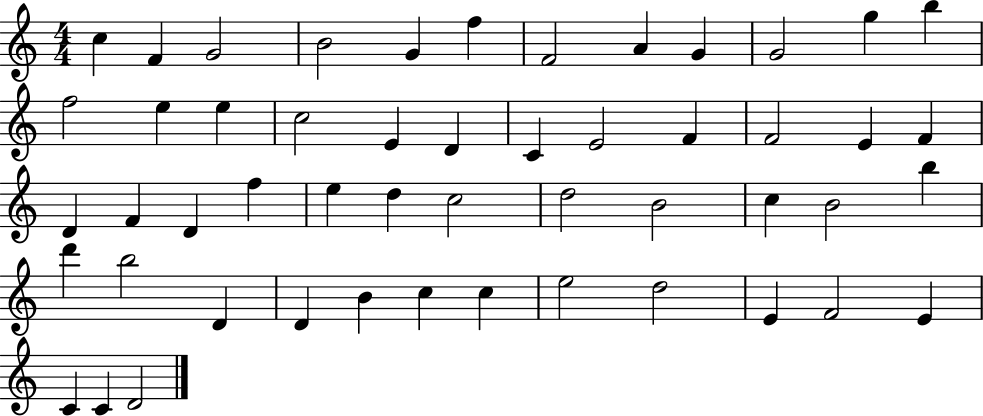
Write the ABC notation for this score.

X:1
T:
M:4/4
L:1/8
K:C
c2 F2 G4 | B4 G2 f2 | F4 A2 G2 | G4 g2 b2 |
f4 e2 e2 | c4 E2 D2 | C2 E4 F2 | F4 E2 F2 |
D2 F2 D2 f2 | e2 d2 c4 | d4 B4 | c2 B4 b2 |
d'2 b4 D2 | D2 B2 c2 c2 | e4 d4 | E2 F4 E2 |
C2 C2 D4 |]